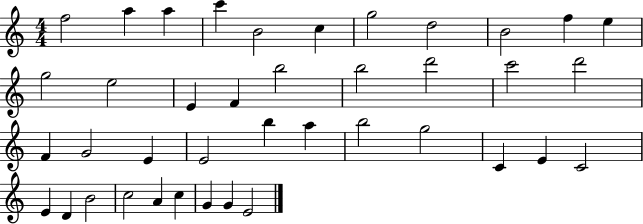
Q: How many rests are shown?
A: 0